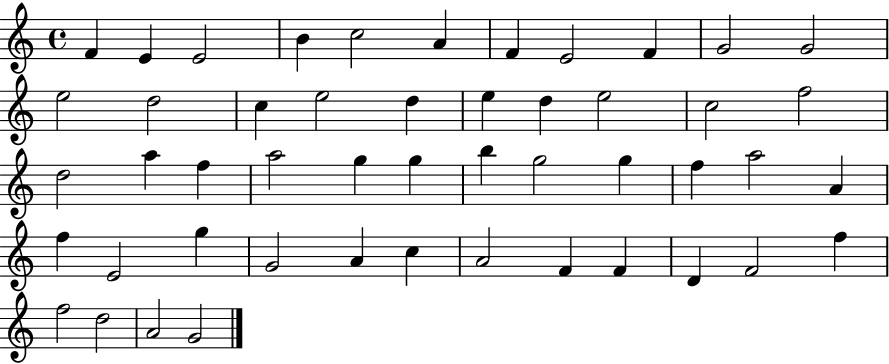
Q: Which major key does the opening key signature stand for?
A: C major